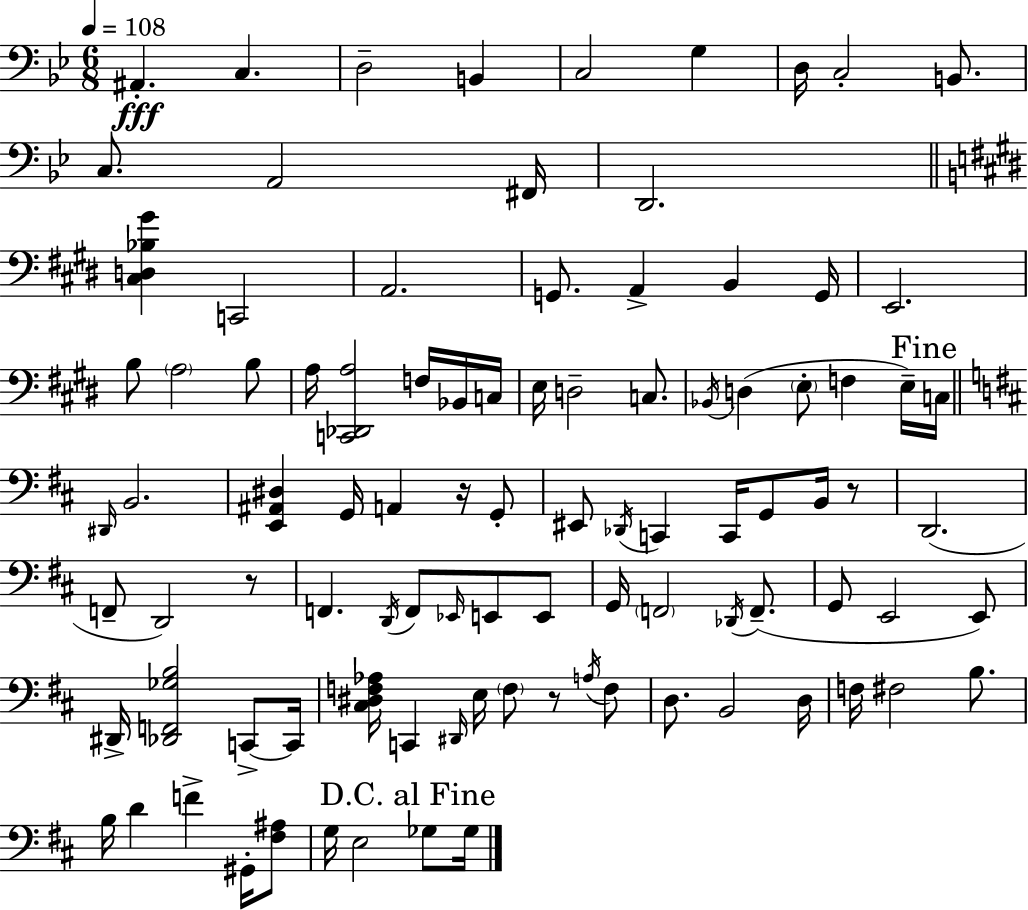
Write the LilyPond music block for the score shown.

{
  \clef bass
  \numericTimeSignature
  \time 6/8
  \key bes \major
  \tempo 4 = 108
  ais,4.-.\fff c4. | d2-- b,4 | c2 g4 | d16 c2-. b,8. | \break c8. a,2 fis,16 | d,2. | \bar "||" \break \key e \major <cis d bes gis'>4 c,2 | a,2. | g,8. a,4-> b,4 g,16 | e,2. | \break b8 \parenthesize a2 b8 | a16 <c, des, a>2 f16 bes,16 c16 | e16 d2-- c8. | \acciaccatura { bes,16 }( d4 \parenthesize e8-. f4 e16--) c16 | \break \once \override Score.RehearsalMark.break-visibility = #begin-of-line-invisible \once \override Score.RehearsalMark.self-alignment-X = #RIGHT \mark "Fine" \bar "||" \break \key b \minor \grace { dis,16 } b,2. | <e, ais, dis>4 g,16 a,4 r16 g,8-. | eis,8 \acciaccatura { des,16 } c,4 c,16 g,8 b,16 r8 | d,2.( | \break f,8-- d,2) r8 | f,4. \acciaccatura { d,16 } f,8 \grace { ees,16 } e,8 e,8 | g,16 \parenthesize f,2 \acciaccatura { des,16 } f,8.--( | g,8 e,2 e,8) | \break dis,16-> <des, f, ges b>2 c,8->~ c,16 | <cis dis f aes>16 c,4 \grace { dis,16 } e16 \parenthesize f8 r8 \acciaccatura { a16 } f8 | d8. b,2 d16 | f16 fis2 b8. | \break b16 d'4 f'4-> gis,16-. <fis ais>8 | g16 e2 ges8 ges16 | \once \override Score.RehearsalMark.break-visibility = #begin-of-line-invisible \once \override Score.RehearsalMark.self-alignment-X = #RIGHT \mark "D.C. al Fine" \bar "|."
}